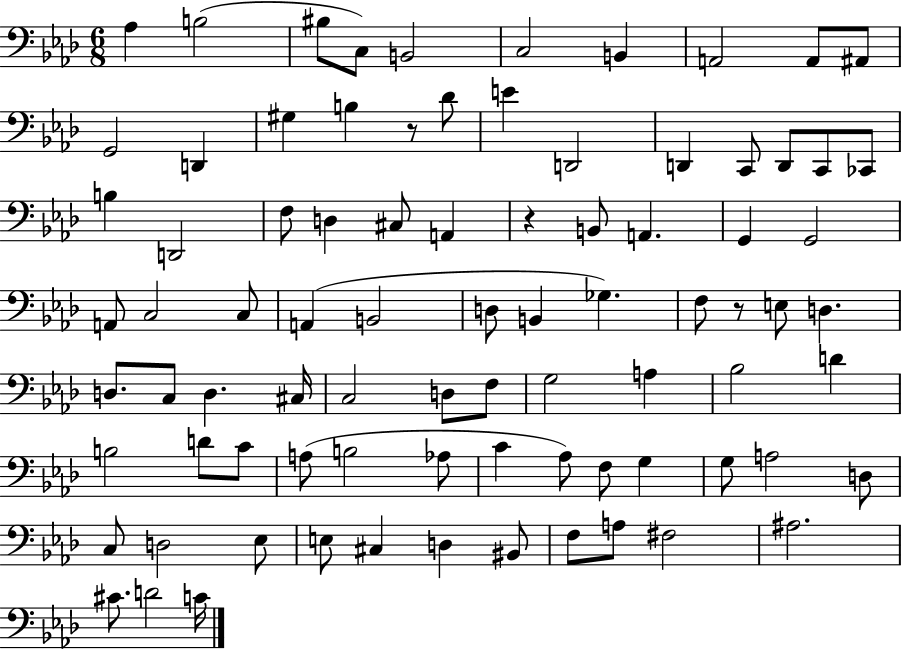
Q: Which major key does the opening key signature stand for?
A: Ab major